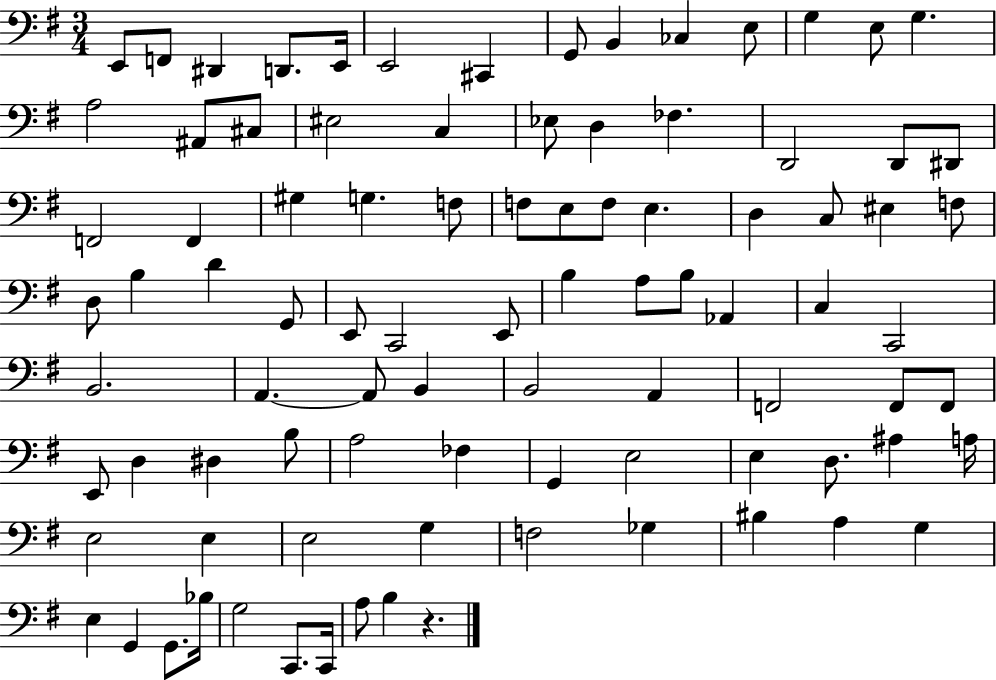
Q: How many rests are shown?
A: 1